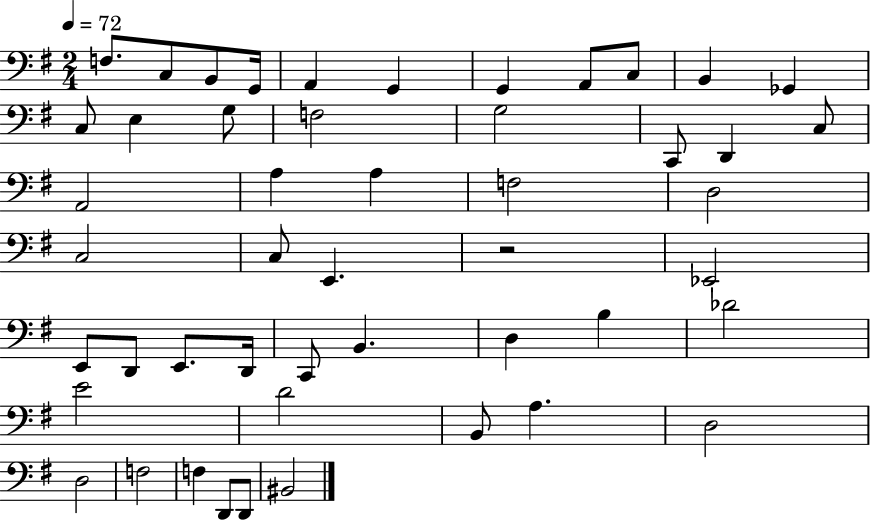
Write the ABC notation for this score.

X:1
T:
M:2/4
L:1/8
Q:1/4=72
K:G clef=bass
=F,3/2 C, B,, G,,/2 | A,,2 G,,2 | G,,2 A,, C, | B,,2 _G,,2 |
C, E,2 G, | =F,4 | G,4 | C,, D,,2 C, |
A,,4 | A,2 A,2 | =F,4 | D,4 |
C,4 | C, E,,3 | z4 | _E,,4 |
E,, D,, E,,3/2 D,,/2 | C,, B,,3 | D,2 B,2 | _D4 |
E4 | D4 | B,, A,3 | D,4 |
D,4 | =F,4 | =F,2 D,, D,, | ^B,,4 |]